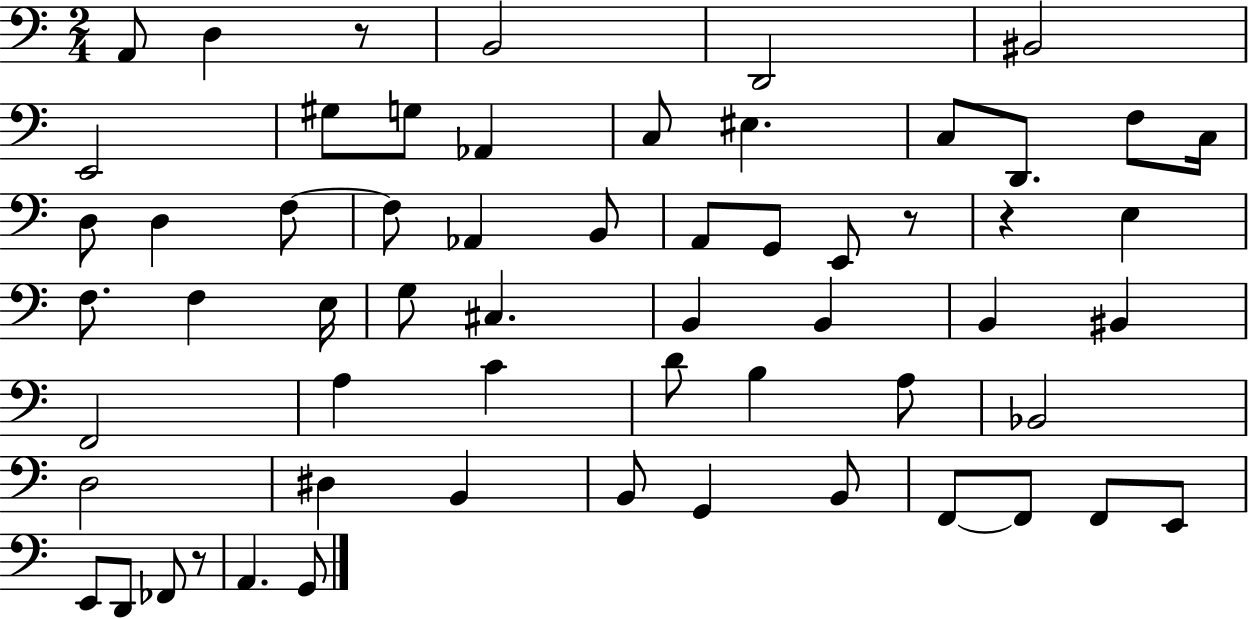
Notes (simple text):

A2/e D3/q R/e B2/h D2/h B#2/h E2/h G#3/e G3/e Ab2/q C3/e E#3/q. C3/e D2/e. F3/e C3/s D3/e D3/q F3/e F3/e Ab2/q B2/e A2/e G2/e E2/e R/e R/q E3/q F3/e. F3/q E3/s G3/e C#3/q. B2/q B2/q B2/q B#2/q F2/h A3/q C4/q D4/e B3/q A3/e Bb2/h D3/h D#3/q B2/q B2/e G2/q B2/e F2/e F2/e F2/e E2/e E2/e D2/e Fb2/e R/e A2/q. G2/e